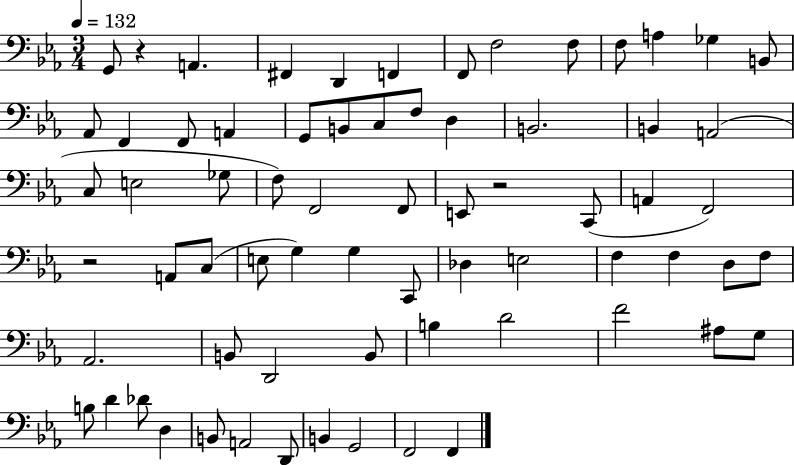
X:1
T:
M:3/4
L:1/8
Q:1/4=132
K:Eb clef=bass
G,, z2 =A,,3 | ^F,,2 D,,2 =F,,2 | F,, F,4 F, | F, =A,2 _G,2 =B,, |
A,, F,,2 F,, =A,,2 | G,, =B,, C, F, D,2 | =B,,6 | =B,,2 (=A,,4 |
C, =E,4 _G, | F,) F,,4 F,, | =E,, z4 (C,, | =A,,2 F,,4) |
z4 =A,, (C, | =E, G,2) G,2 C,, | _D,2 =E,4 | F,2 F,2 D, F, |
A,,6 | =B,, D,,4 =B,, | =B,2 D4 | F4 ^A, G, |
=B, D2 _D =D,2 | =B,, =A,,4 D,, | =B,,2 G,,4 | F,,4 F,,2 |]